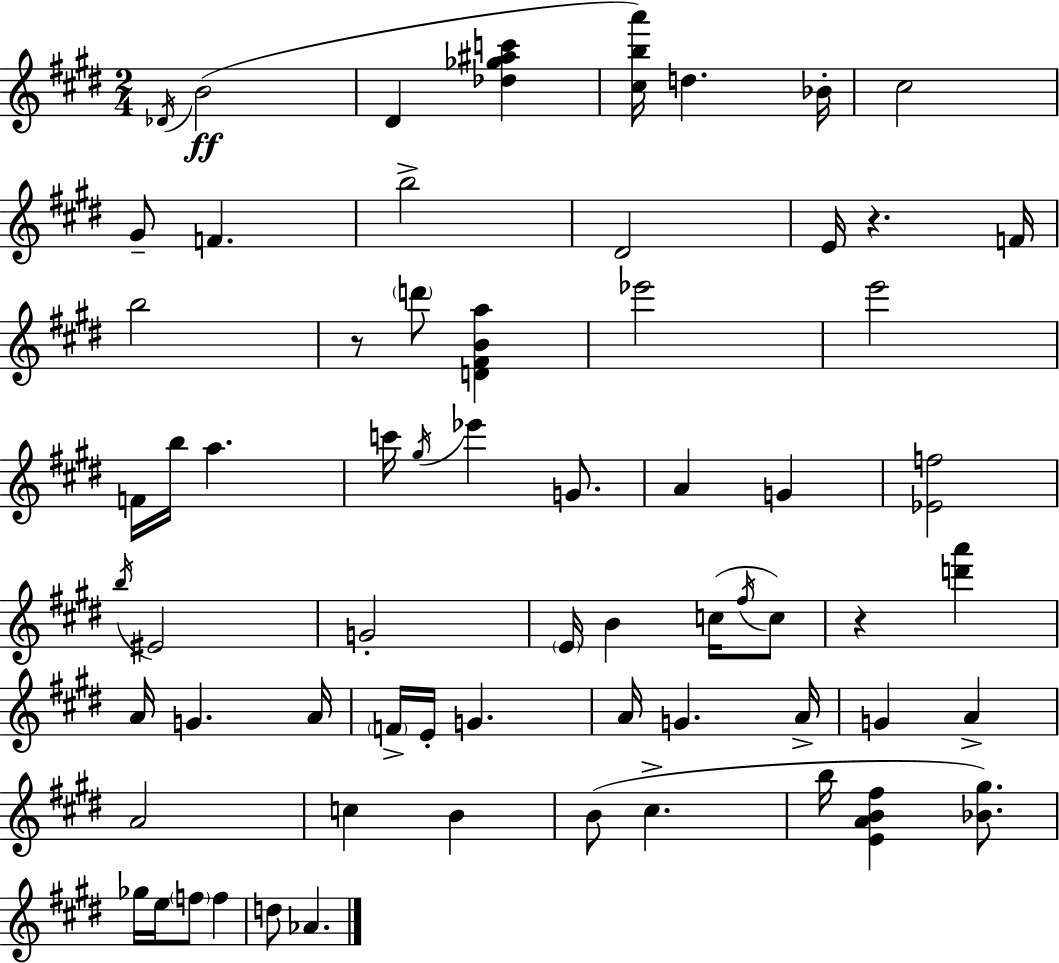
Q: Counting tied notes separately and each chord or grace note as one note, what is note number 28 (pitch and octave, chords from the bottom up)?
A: G4